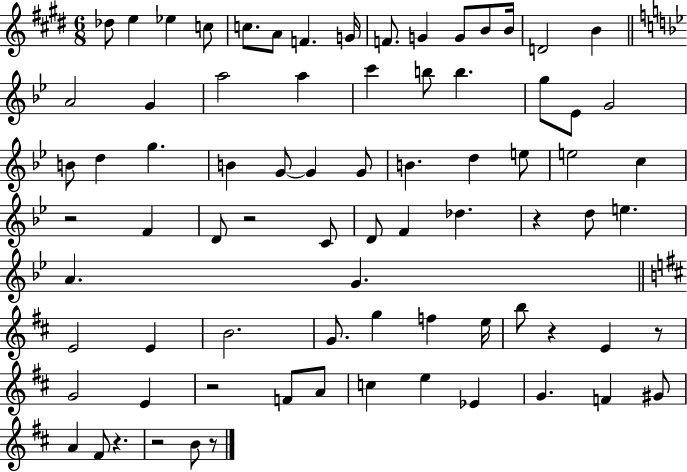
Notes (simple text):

Db5/e E5/q Eb5/q C5/e C5/e. A4/e F4/q. G4/s F4/e. G4/q G4/e B4/e B4/s D4/h B4/q A4/h G4/q A5/h A5/q C6/q B5/e B5/q. G5/e Eb4/e G4/h B4/e D5/q G5/q. B4/q G4/e G4/q G4/e B4/q. D5/q E5/e E5/h C5/q R/h F4/q D4/e R/h C4/e D4/e F4/q Db5/q. R/q D5/e E5/q. A4/q. G4/q. E4/h E4/q B4/h. G4/e. G5/q F5/q E5/s B5/e R/q E4/q R/e G4/h E4/q R/h F4/e A4/e C5/q E5/q Eb4/q G4/q. F4/q G#4/e A4/q F#4/e R/q. R/h B4/e R/e